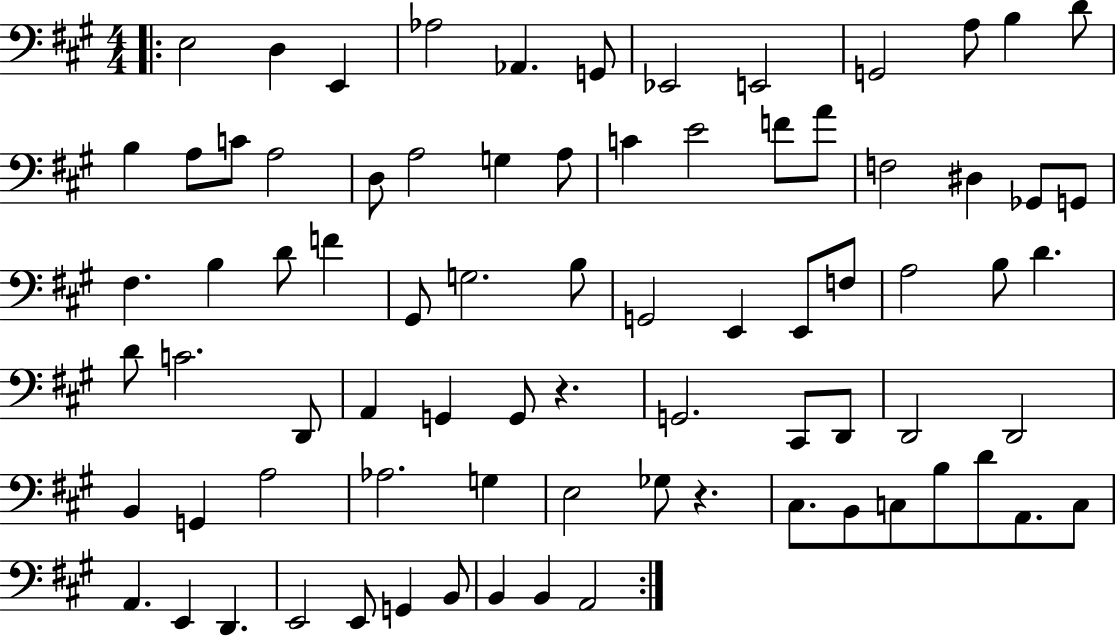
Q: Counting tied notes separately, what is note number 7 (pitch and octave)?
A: Eb2